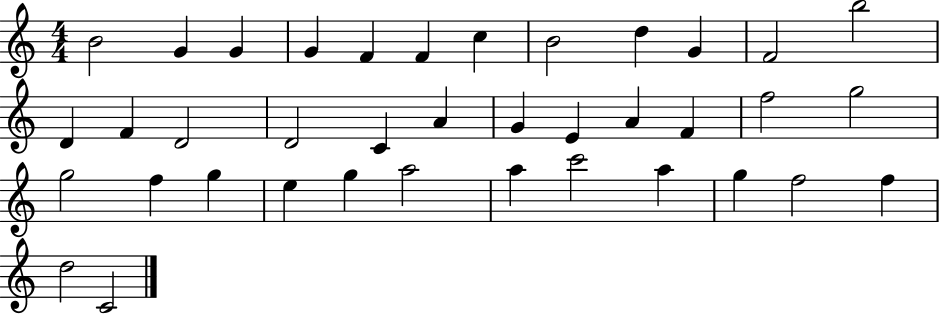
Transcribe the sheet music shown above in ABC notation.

X:1
T:
M:4/4
L:1/8
K:C
B4 G2 G2 | G2 F2 F2 c2 | B4 d2 G2 | F4 b4 |
D2 F2 D4 | D4 C2 A2 | G2 E2 A2 F2 | f4 g4 |
g4 f2 g2 | e2 g2 a4 | a2 c'4 a2 | g2 f4 f2 |
d4 C4 |]